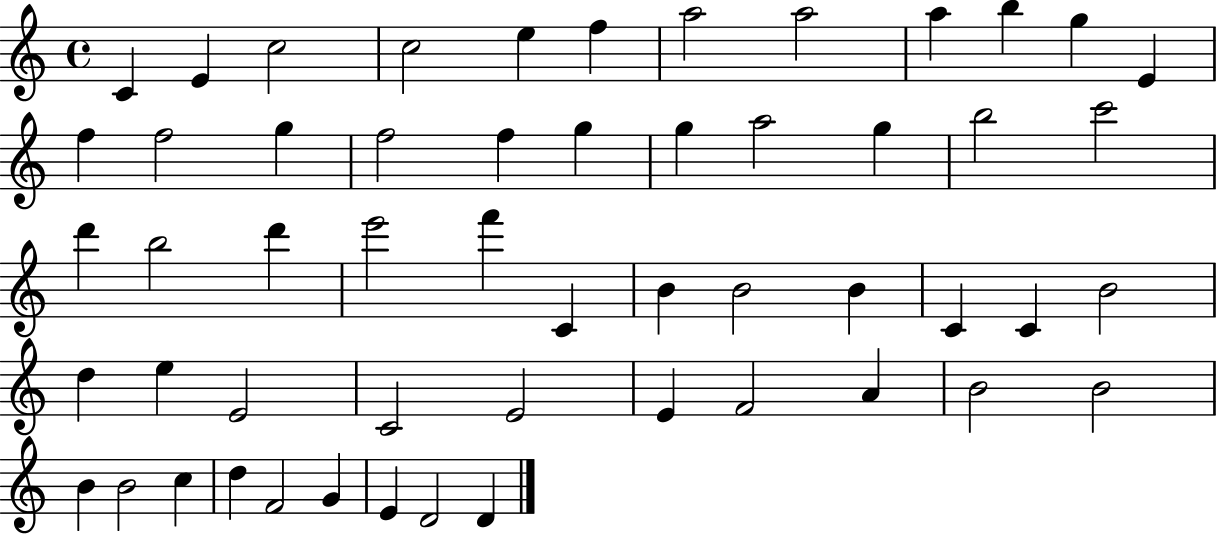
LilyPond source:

{
  \clef treble
  \time 4/4
  \defaultTimeSignature
  \key c \major
  c'4 e'4 c''2 | c''2 e''4 f''4 | a''2 a''2 | a''4 b''4 g''4 e'4 | \break f''4 f''2 g''4 | f''2 f''4 g''4 | g''4 a''2 g''4 | b''2 c'''2 | \break d'''4 b''2 d'''4 | e'''2 f'''4 c'4 | b'4 b'2 b'4 | c'4 c'4 b'2 | \break d''4 e''4 e'2 | c'2 e'2 | e'4 f'2 a'4 | b'2 b'2 | \break b'4 b'2 c''4 | d''4 f'2 g'4 | e'4 d'2 d'4 | \bar "|."
}